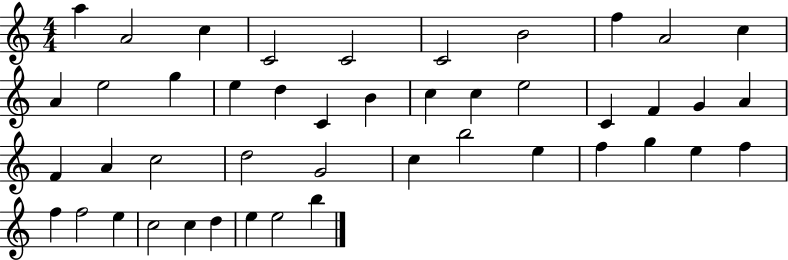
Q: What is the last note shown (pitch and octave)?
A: B5